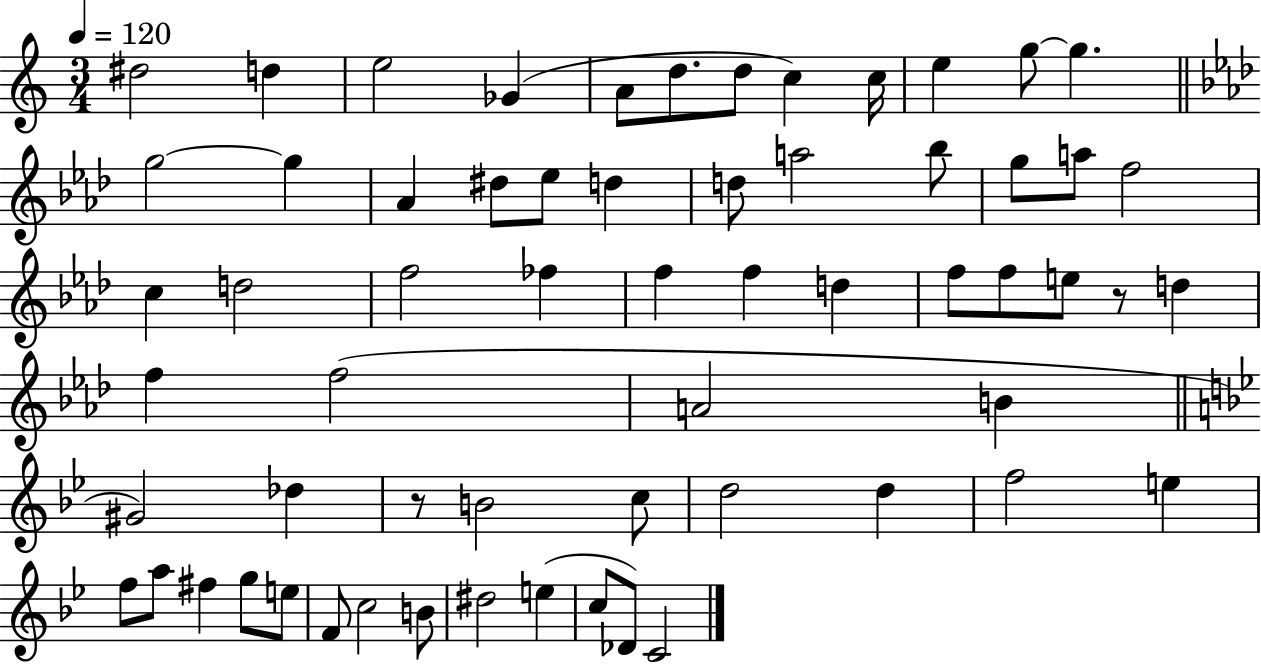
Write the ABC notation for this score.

X:1
T:
M:3/4
L:1/8
Q:1/4=120
K:C
^d4 =d2 | e4 (_G2 | A d3/2 d c2) c/2 | e2 g- g3 ||
K:Ab
g4- g2 | A2 ^d e =d2 | =d =a4 b | g =a f4 |
c2 =d4 | f4 _f2 | f2 f2 =d2 | f f =e z =d2 |
f2 (f4 | =A4 =B2 ||
K:Bb
^G4) _d2 | z =B4 c | d4 d2 | f4 =e2 |
f a ^f2 g =e | F c4 =B | ^d4 (=e2 | c _D) C4 |]